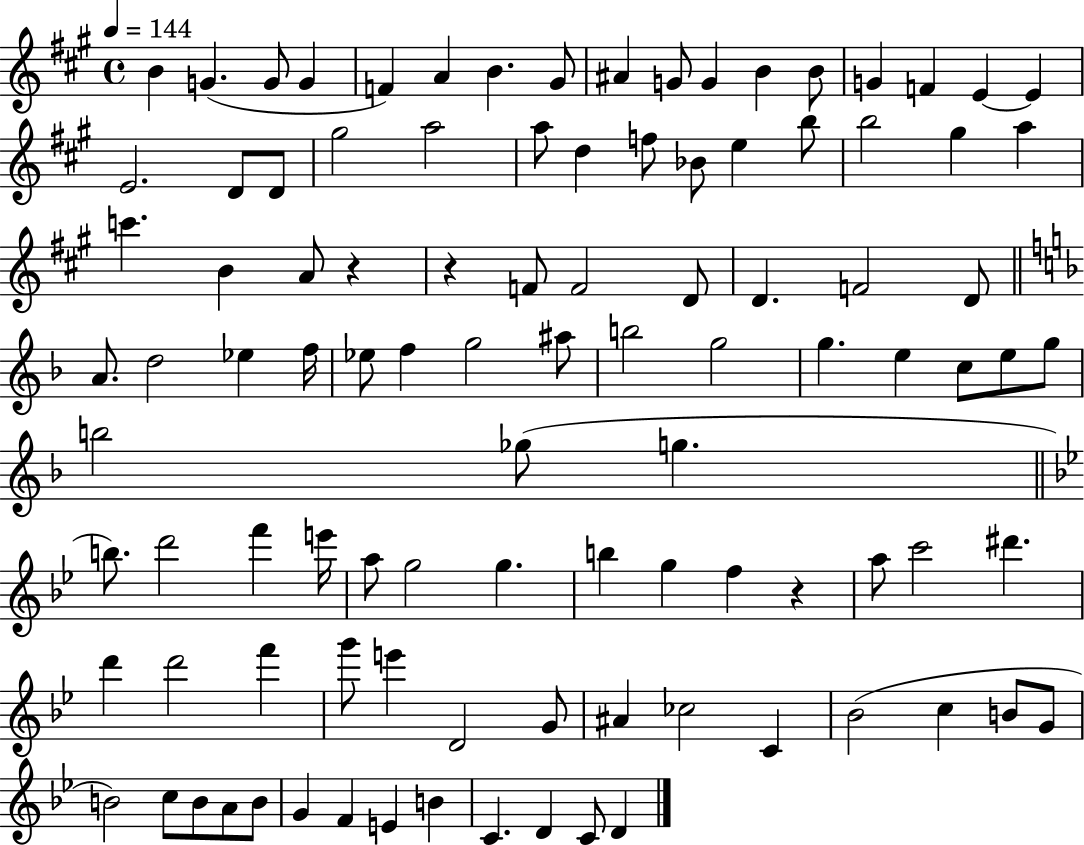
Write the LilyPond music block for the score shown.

{
  \clef treble
  \time 4/4
  \defaultTimeSignature
  \key a \major
  \tempo 4 = 144
  b'4 g'4.( g'8 g'4 | f'4) a'4 b'4. gis'8 | ais'4 g'8 g'4 b'4 b'8 | g'4 f'4 e'4~ e'4 | \break e'2. d'8 d'8 | gis''2 a''2 | a''8 d''4 f''8 bes'8 e''4 b''8 | b''2 gis''4 a''4 | \break c'''4. b'4 a'8 r4 | r4 f'8 f'2 d'8 | d'4. f'2 d'8 | \bar "||" \break \key f \major a'8. d''2 ees''4 f''16 | ees''8 f''4 g''2 ais''8 | b''2 g''2 | g''4. e''4 c''8 e''8 g''8 | \break b''2 ges''8( g''4. | \bar "||" \break \key bes \major b''8.) d'''2 f'''4 e'''16 | a''8 g''2 g''4. | b''4 g''4 f''4 r4 | a''8 c'''2 dis'''4. | \break d'''4 d'''2 f'''4 | g'''8 e'''4 d'2 g'8 | ais'4 ces''2 c'4 | bes'2( c''4 b'8 g'8 | \break b'2) c''8 b'8 a'8 b'8 | g'4 f'4 e'4 b'4 | c'4. d'4 c'8 d'4 | \bar "|."
}